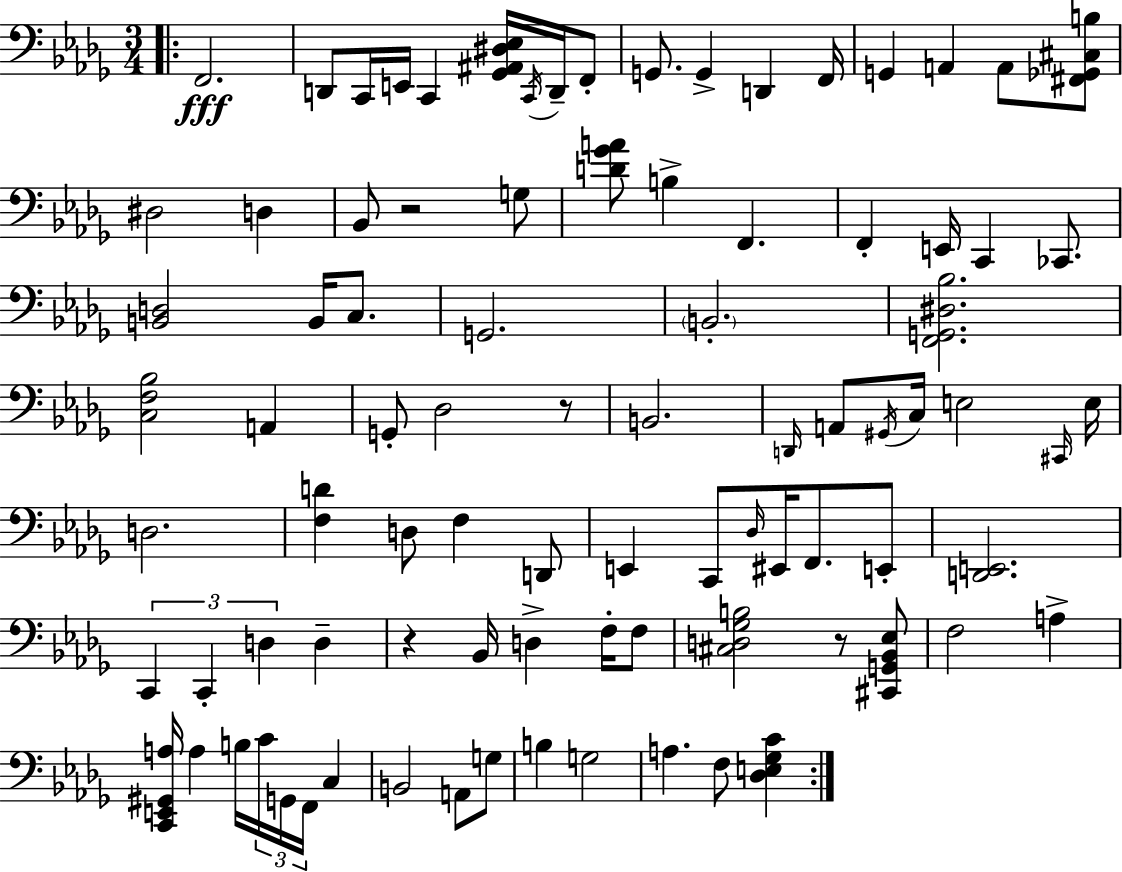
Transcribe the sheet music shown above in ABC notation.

X:1
T:
M:3/4
L:1/8
K:Bbm clef=bass
|: !fff!F,,6 | =D,, C,,/2 =E,,/2 C,,2 [G,,^A,,^D,_E,]/2 {/C,,/2} !tenuto!=D,,/2 .F,, | =G,,3/2 !accent!=G,,2 =D,,2 F,,/2 | =G,,2 =A,,2 =A,, [^F,,_G,,^C,=B,] |
^D,4 =D,2 | B,, z4 =G, | [=DG=A] !accent!=B,2 F,,3 | .F,,2 =E,,/2 C,,2 _C,,3/2 |
[=B,,=D,]4 =B,,/2 C,3/2 | =G,,6 | .=B,,6 | [F,,=G,,^D,B,]6 |
[C,F,B,]4 =A,,2 | .=G,, D,4 z | =B,,6 | {=D,,/2} =A,, {/^G,,/2} C,/2 =E,4 {^C,,/2} =E,/2 |
=D,6 | [F,=D]2 =D, F,2 =D,, | =E,,2 C,, {D,/2} ^E,,/2 F,,3/2 .=E,, | [=D,,=E,,]6 |
(3C,,2 .C,,2 =D,2 !tenuto!=D,2 | z2 B,,/2 !accent!=D,2 .F,/2 F, | [^C,=D,G,=B,]4 z [^C,,=G,,_B,,E,] | F,4 !accent!=A,2 |
[C,,=E,,^G,,=A,]/2 =A,2 =B,/2 (3C/2 =G,,/2 F,,/2 C,2 | =B,,4 =A,, =G, | =B,2 =G,4 | =A,3 F, [D,=E,G,C]2 :|